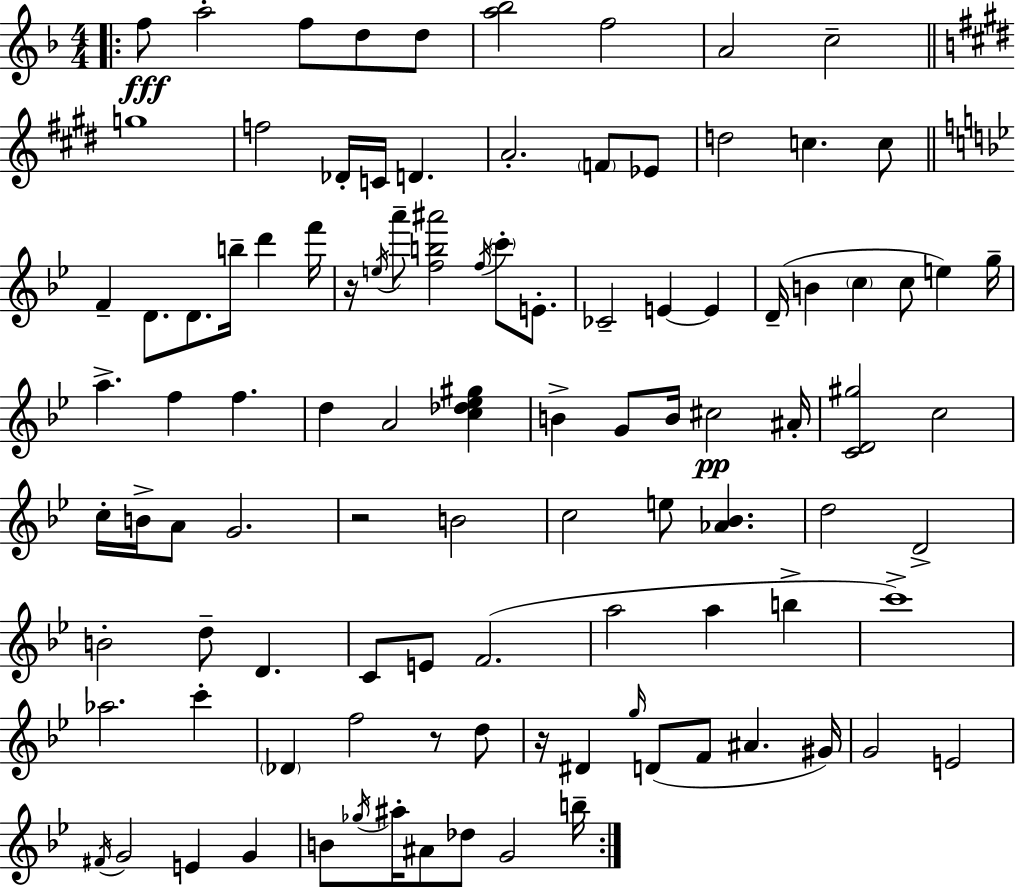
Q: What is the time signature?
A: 4/4